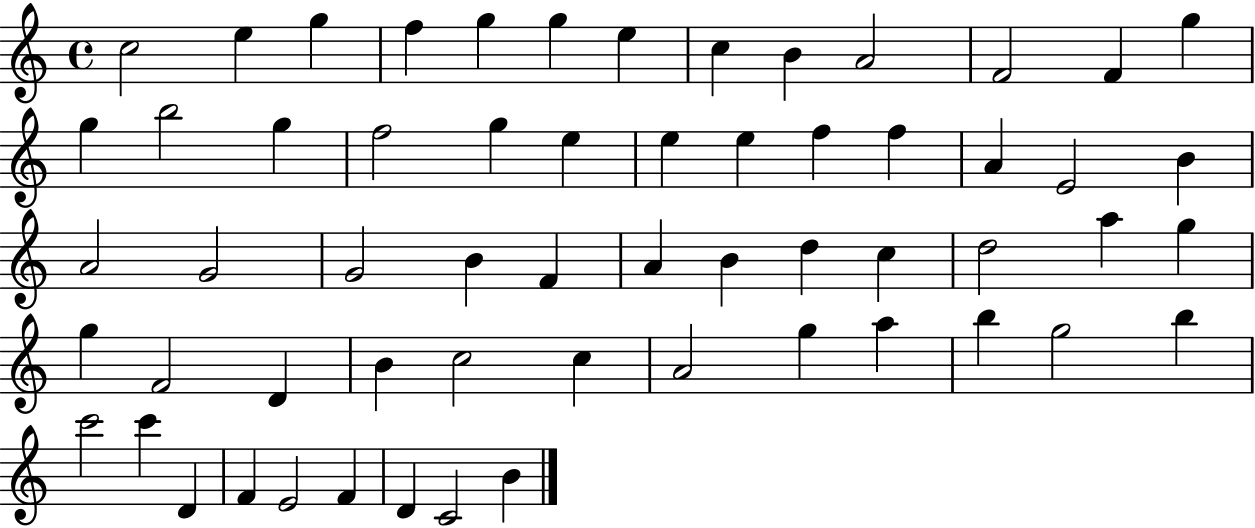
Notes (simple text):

C5/h E5/q G5/q F5/q G5/q G5/q E5/q C5/q B4/q A4/h F4/h F4/q G5/q G5/q B5/h G5/q F5/h G5/q E5/q E5/q E5/q F5/q F5/q A4/q E4/h B4/q A4/h G4/h G4/h B4/q F4/q A4/q B4/q D5/q C5/q D5/h A5/q G5/q G5/q F4/h D4/q B4/q C5/h C5/q A4/h G5/q A5/q B5/q G5/h B5/q C6/h C6/q D4/q F4/q E4/h F4/q D4/q C4/h B4/q